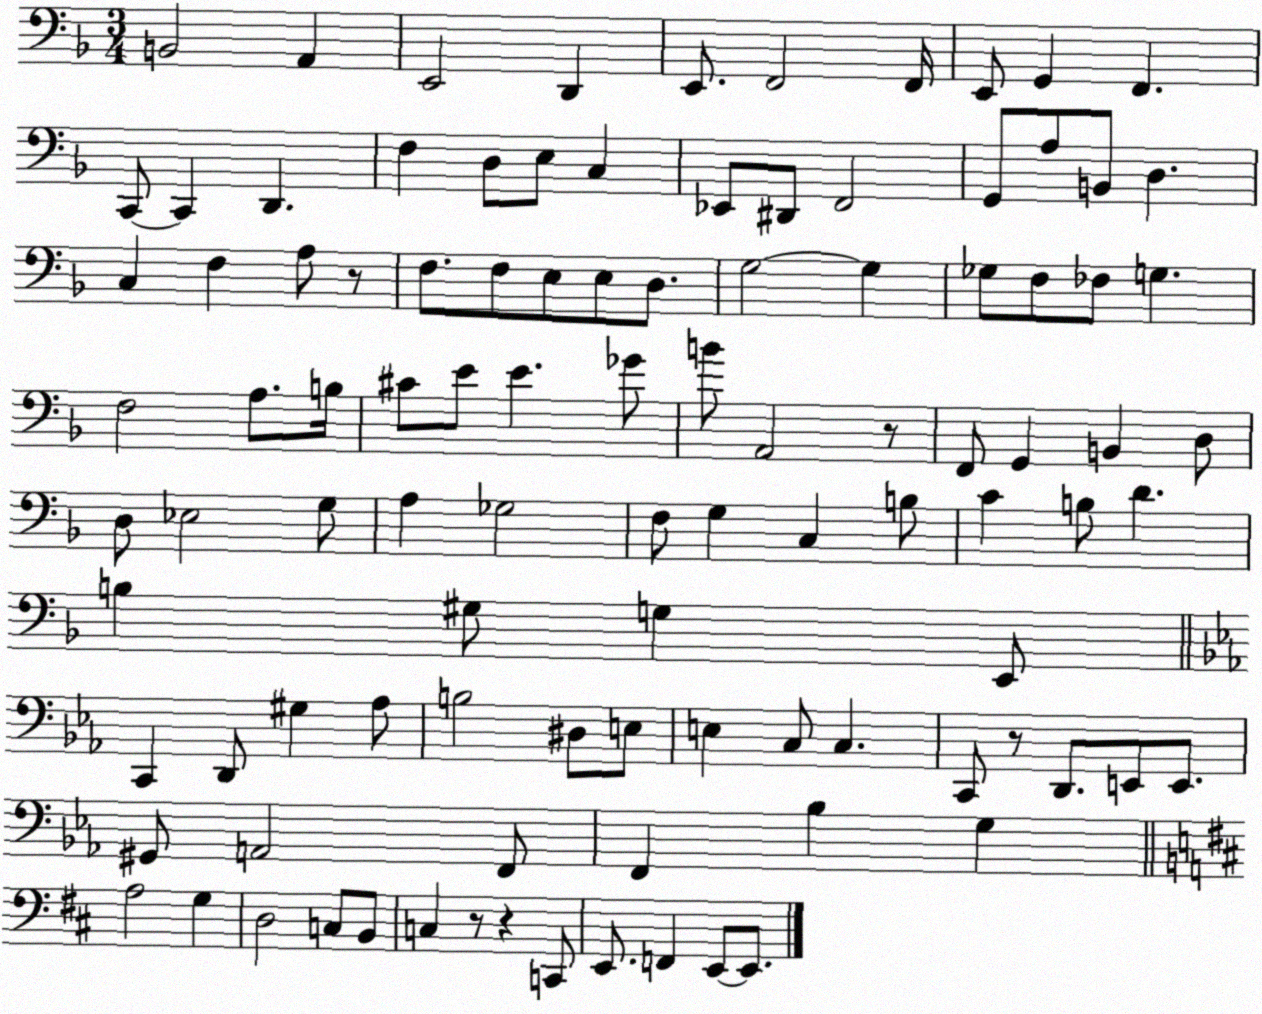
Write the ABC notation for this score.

X:1
T:
M:3/4
L:1/8
K:F clef=bass
=B,,4 A,,2 | E,,4 D,,2 | E,,3/2 F,,4 F,,/2 | E,, G,,2 F,,3 |
C,,- C,,2 D,,3 | F,2 D, E, C,2 | _E,, ^D,, F,,4 | G,, A, =B,, D,3 |
C,2 F,2 A, z | F,3/2 F, E, E, D,3/2 | G,4- G,2 | _G, F, _F, =G,3 |
F,4 A,3/2 =B,/2 | ^C E E3 _G | =B A,,4 z | F,, G,,2 =B,,2 D, |
D, _E,4 G, | A,2 _G,4 | F, G,2 C,2 =B, | C2 =B, D3 |
=B,2 ^G, =G,2 E,, ||
K:Eb clef=bass
C,,2 D,, ^G,2 A, | =B,4 ^D, =E, | =E,2 C, C,3 | C,, z D,,3/2 =E,, =E,,3/2 |
^G,, =A,,4 F,, | F,,2 B,2 G,2 ||
K:Bm clef=bass
A,4 G,2 | D,4 =C, B,, | =C,2 z z2 =C,, | E,,3/2 =F,,2 E,,- E,,3/2 |]